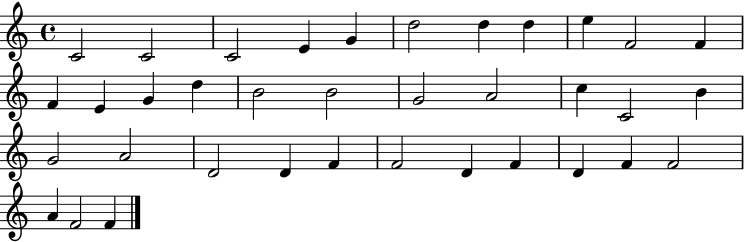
X:1
T:
M:C
L:1/8
K:C
C4 C4 | C4 E2 G2 | d4 d2 d2 | e2 F4 F2 |
F2 E2 G2 d2 | B4 B4 | G4 A4 | c2 C4 B2 |
G4 A4 | D4 D2 F2 | F4 D2 F2 | D2 F2 F4 |
A2 F4 F2 |]